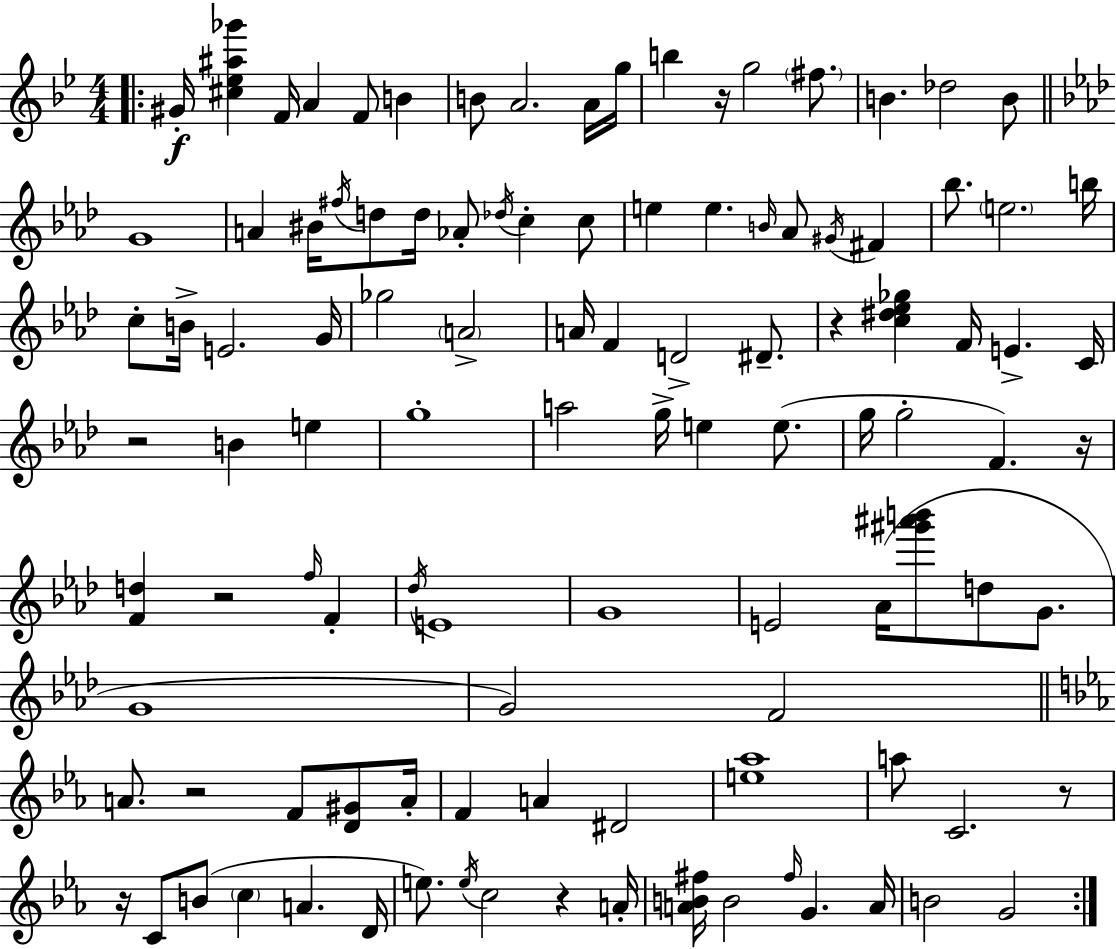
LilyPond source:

{
  \clef treble
  \numericTimeSignature
  \time 4/4
  \key bes \major
  \repeat volta 2 { \bar ".|:" gis'16-.\f <cis'' ees'' ais'' ges'''>4 f'16 a'4 f'8 b'4 | b'8 a'2. a'16 g''16 | b''4 r16 g''2 \parenthesize fis''8. | b'4. des''2 b'8 | \break \bar "||" \break \key f \minor g'1 | a'4 bis'16 \acciaccatura { fis''16 } d''8 d''16 aes'8-. \acciaccatura { des''16 } c''4-. c''8 | e''4 e''4. \grace { b'16 } aes'8 \acciaccatura { gis'16 } fis'4 | bes''8. \parenthesize e''2. b''16 | \break c''8-. b'16-> e'2. g'16 | ges''2 \parenthesize a'2-> | a'16 f'4 d'2-> dis'8.-- | r4 <c'' dis'' ees'' ges''>4 f'16 e'4.-> c'16 | \break r2 b'4 e''4 | g''1-. | a''2 g''16-> e''4 e''8.( | g''16 g''2-. f'4.) r16 | \break <f' d''>4 r2 \grace { f''16 } f'4-. | \acciaccatura { des''16 } e'1 | g'1 | e'2 aes'16( <gis''' ais''' b'''>8 d''8 g'8. | \break g'1 | g'2) f'2 | \bar "||" \break \key ees \major a'8. r2 f'8 <d' gis'>8 a'16-. | f'4 a'4 dis'2 | <e'' aes''>1 | a''8 c'2. r8 | \break r16 c'8 b'8( \parenthesize c''4 a'4. d'16 | e''8.) \acciaccatura { e''16 } c''2 r4 a'16-. | <a' b' fis''>16 b'2 \grace { fis''16 } g'4. a'16 | b'2 g'2 | \break }
}